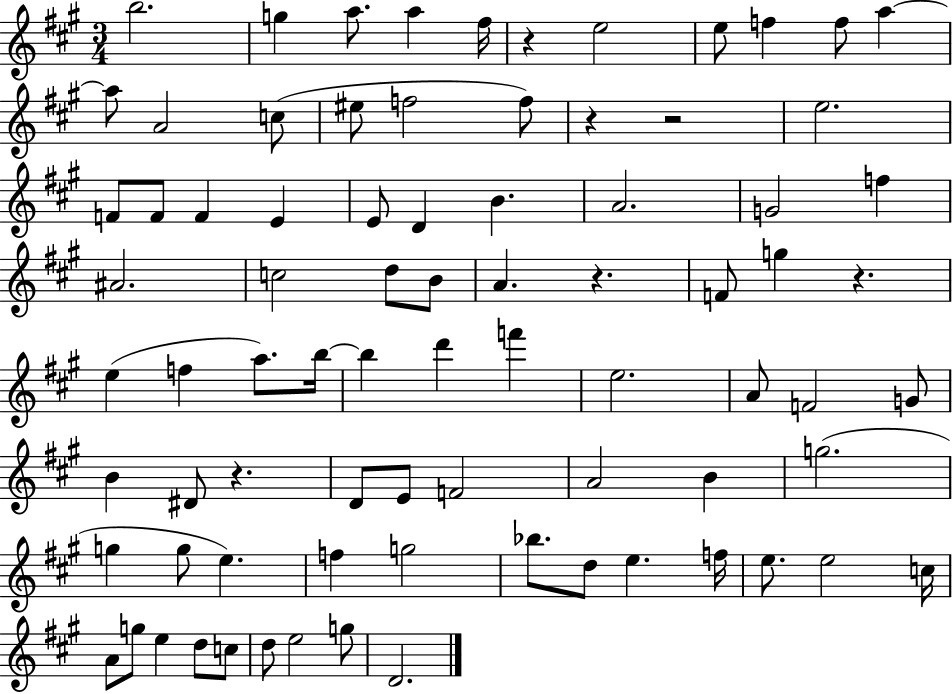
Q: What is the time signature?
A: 3/4